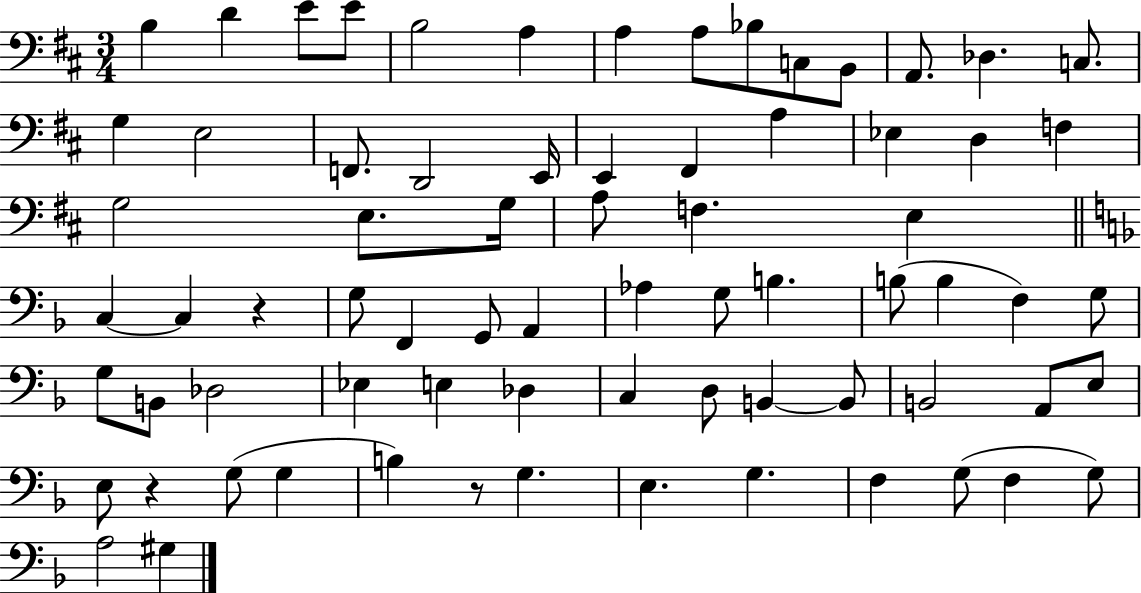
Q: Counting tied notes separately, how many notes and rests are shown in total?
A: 73